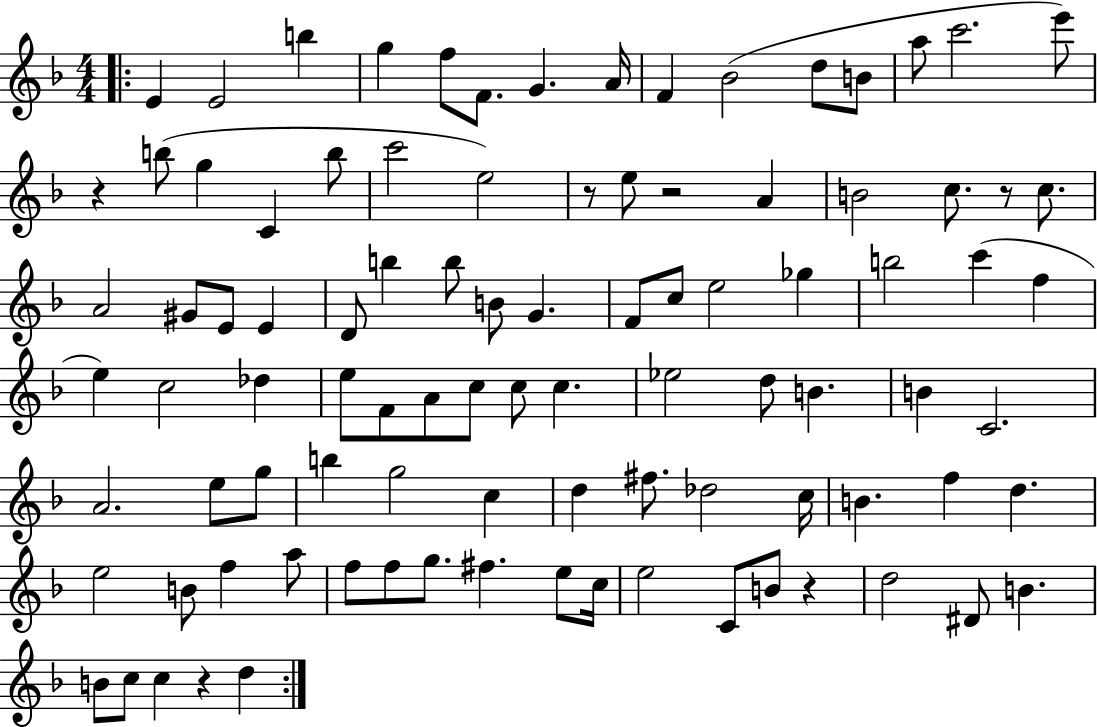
{
  \clef treble
  \numericTimeSignature
  \time 4/4
  \key f \major
  \repeat volta 2 { \bar ".|:" e'4 e'2 b''4 | g''4 f''8 f'8. g'4. a'16 | f'4 bes'2( d''8 b'8 | a''8 c'''2. e'''8) | \break r4 b''8( g''4 c'4 b''8 | c'''2 e''2) | r8 e''8 r2 a'4 | b'2 c''8. r8 c''8. | \break a'2 gis'8 e'8 e'4 | d'8 b''4 b''8 b'8 g'4. | f'8 c''8 e''2 ges''4 | b''2 c'''4( f''4 | \break e''4) c''2 des''4 | e''8 f'8 a'8 c''8 c''8 c''4. | ees''2 d''8 b'4. | b'4 c'2. | \break a'2. e''8 g''8 | b''4 g''2 c''4 | d''4 fis''8. des''2 c''16 | b'4. f''4 d''4. | \break e''2 b'8 f''4 a''8 | f''8 f''8 g''8. fis''4. e''8 c''16 | e''2 c'8 b'8 r4 | d''2 dis'8 b'4. | \break b'8 c''8 c''4 r4 d''4 | }
}